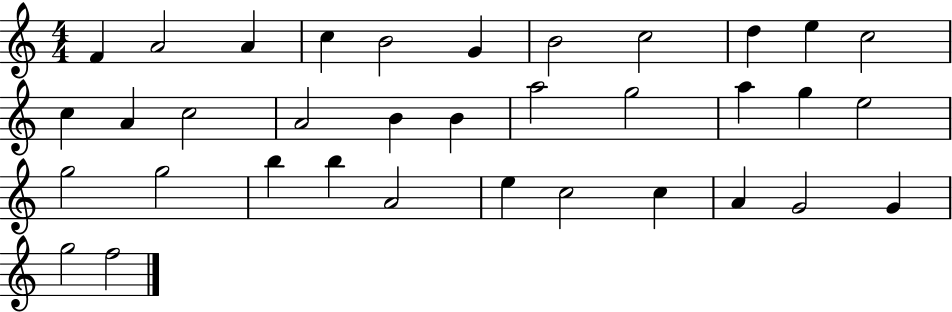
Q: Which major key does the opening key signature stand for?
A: C major